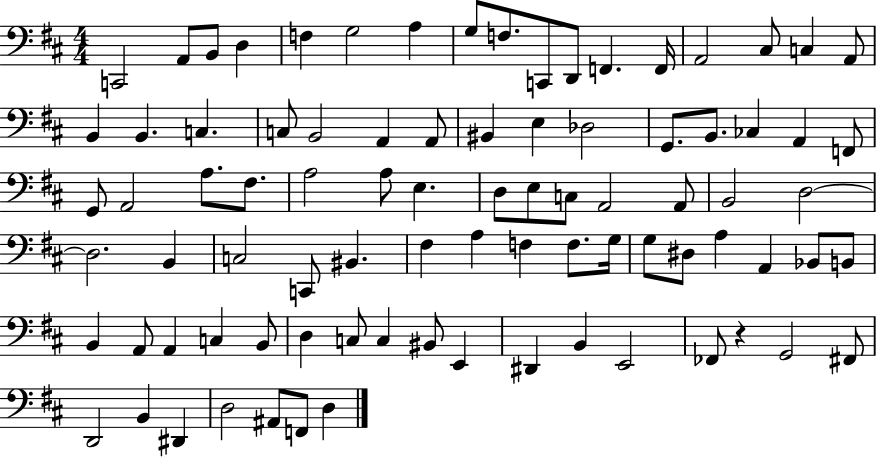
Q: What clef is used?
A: bass